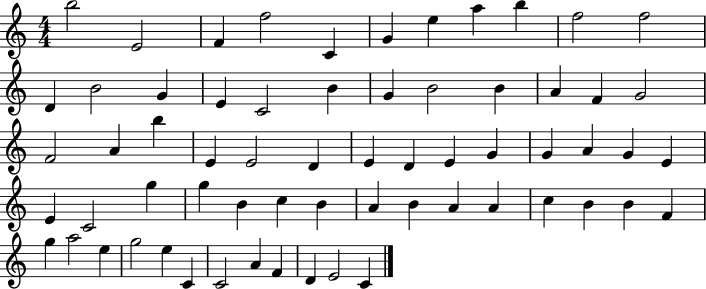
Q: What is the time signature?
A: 4/4